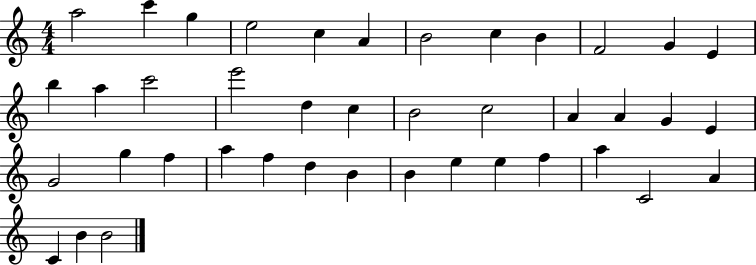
A5/h C6/q G5/q E5/h C5/q A4/q B4/h C5/q B4/q F4/h G4/q E4/q B5/q A5/q C6/h E6/h D5/q C5/q B4/h C5/h A4/q A4/q G4/q E4/q G4/h G5/q F5/q A5/q F5/q D5/q B4/q B4/q E5/q E5/q F5/q A5/q C4/h A4/q C4/q B4/q B4/h